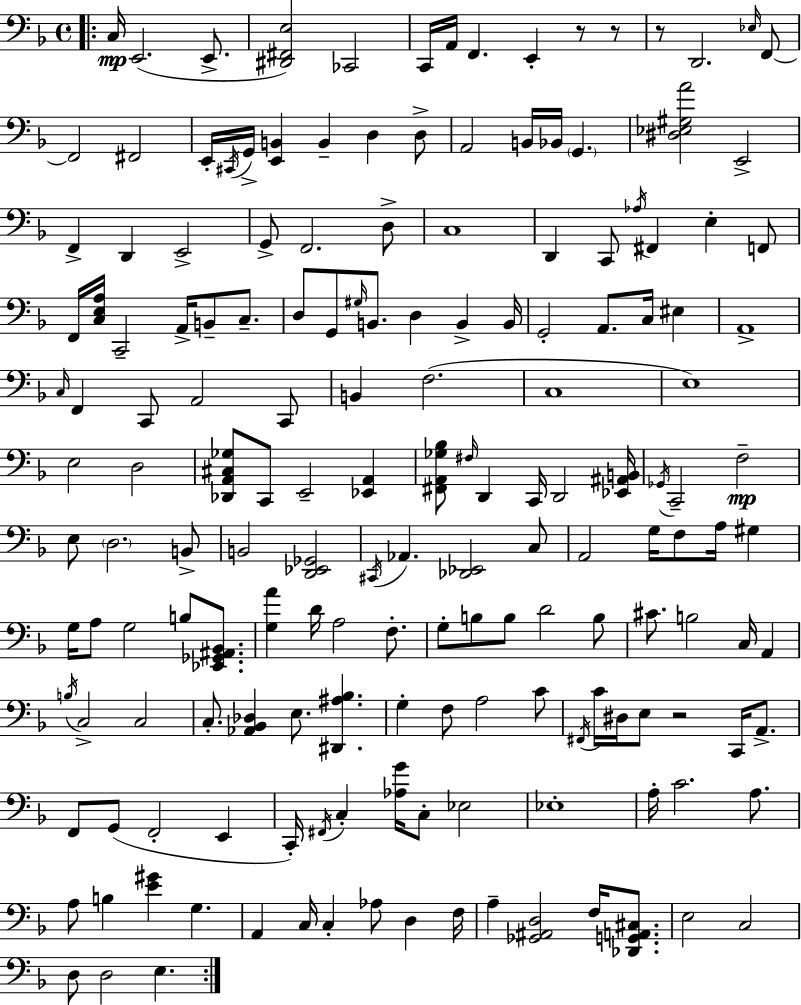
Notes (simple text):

C3/s E2/h. E2/e. [D#2,F#2,E3]/h Cb2/h C2/s A2/s F2/q. E2/q R/e R/e R/e D2/h. {Eb3/s} F2/e F2/h F#2/h E2/s {C#2/s} G2/s [E2,B2]/q B2/q D3/q D3/e A2/h B2/s Bb2/s G2/q. [D#3,Eb3,G#3,A4]/h E2/h F2/q D2/q E2/h G2/e F2/h. D3/e C3/w D2/q C2/e {Ab3/s} F#2/q E3/q F2/e F2/s [C3,E3,A3]/s C2/h A2/s B2/e C3/e. D3/e G2/e {G#3/s} B2/e. D3/q B2/q B2/s G2/h A2/e. C3/s E#3/q A2/w {C3/s} F2/q C2/e A2/h C2/e B2/q F3/h. C3/w E3/w E3/h D3/h [Db2,A2,C#3,Gb3]/e C2/e E2/h [Eb2,A2]/q [F#2,A2,Gb3,Bb3]/e {F#3/s} D2/q C2/s D2/h [Eb2,A#2,B2]/s {Gb2/s} C2/h F3/h E3/e D3/h. B2/e B2/h [D2,Eb2,Gb2]/h {C#2/s} Ab2/q. [Db2,Eb2]/h C3/e A2/h G3/s F3/e A3/s G#3/q G3/s A3/e G3/h B3/e [Eb2,Gb2,A#2,Bb2]/e. [G3,A4]/q D4/s A3/h F3/e. G3/e B3/e B3/e D4/h B3/e C#4/e. B3/h C3/s A2/q {B3/s} C3/h C3/h C3/e. [Ab2,Bb2,Db3]/q E3/e. [D#2,A#3,Bb3]/q. G3/q F3/e A3/h C4/e {F#2/s} C4/s D#3/s E3/e R/h C2/s A2/e. F2/e G2/e F2/h E2/q C2/s {F#2/s} C3/q [Ab3,G4]/s C3/e Eb3/h Eb3/w A3/s C4/h. A3/e. A3/e B3/q [E4,G#4]/q G3/q. A2/q C3/s C3/q Ab3/e D3/q F3/s A3/q [Gb2,A#2,D3]/h F3/s [Db2,G2,A2,C#3]/e. E3/h C3/h D3/e D3/h E3/q.